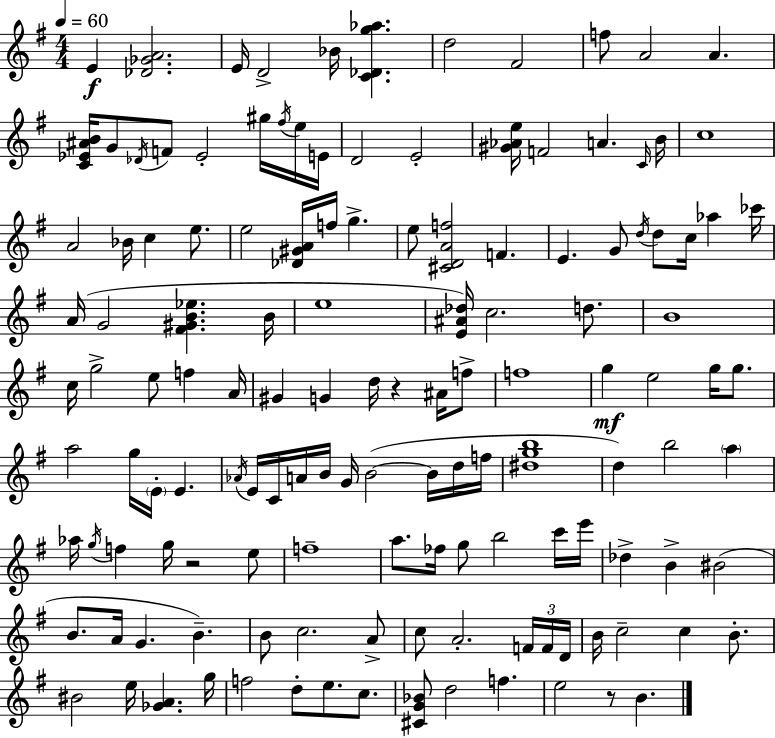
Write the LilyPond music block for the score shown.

{
  \clef treble
  \numericTimeSignature
  \time 4/4
  \key e \minor
  \tempo 4 = 60
  e'4\f <des' ges' a'>2. | e'16 d'2-> bes'16 <c' des' g'' aes''>4. | d''2 fis'2 | f''8 a'2 a'4. | \break <c' ees' ais' b'>16 g'8 \acciaccatura { des'16 } f'8 ees'2-. gis''16 \acciaccatura { fis''16 } e''16 e'16 | d'2 e'2-. | <gis' aes' e''>16 f'2 a'4. \grace { c'16 } b'16 | c''1 | \break a'2 bes'16 c''4 e''8. | e''2 <des' gis' a'>16 f''16 g''4.-> | e''8 <cis' d' a' f''>2 f'4. | e'4. g'8 \acciaccatura { d''16 } d''8 c''16 aes''4 ces'''16 | \break a'16( g'2 <fis' gis' b' ees''>4. b'16 | e''1 | <e' ais' des''>16) c''2. d''8. | b'1 | \break c''16 g''2-> e''8 f''4 a'16 | gis'4 g'4 d''16 r4 ais'16 f''8-> | f''1 | g''4\mf e''2 g''16 g''8. | \break a''2 g''16 \parenthesize e'16-. e'4. | \acciaccatura { aes'16 } e'16 c'16 a'16 b'16 g'16 b'2~( b'16 d''16 f''16 | <dis'' g'' b''>1 | d''4) b''2 \parenthesize a''4 | \break aes''16 \acciaccatura { g''16 } f''4 g''16 r2 e''8 | f''1-- | a''8. fes''16 g''8 b''2 c'''16 e'''16 | des''4-> b'4-> bis'2( | \break b'8. a'16 g'4. b'4.--) | b'8 c''2. a'8-> | c''8 a'2.-. \tuplet 3/2 { f'16 f'16 d'16 } | b'16 c''2-- c''4 b'8.-. | \break bis'2 e''16 <ges' a'>4. g''16 | f''2 d''8-. e''8. c''8. | <cis' g' bes'>8 d''2 f''4. | e''2 r8 b'4. | \break \bar "|."
}